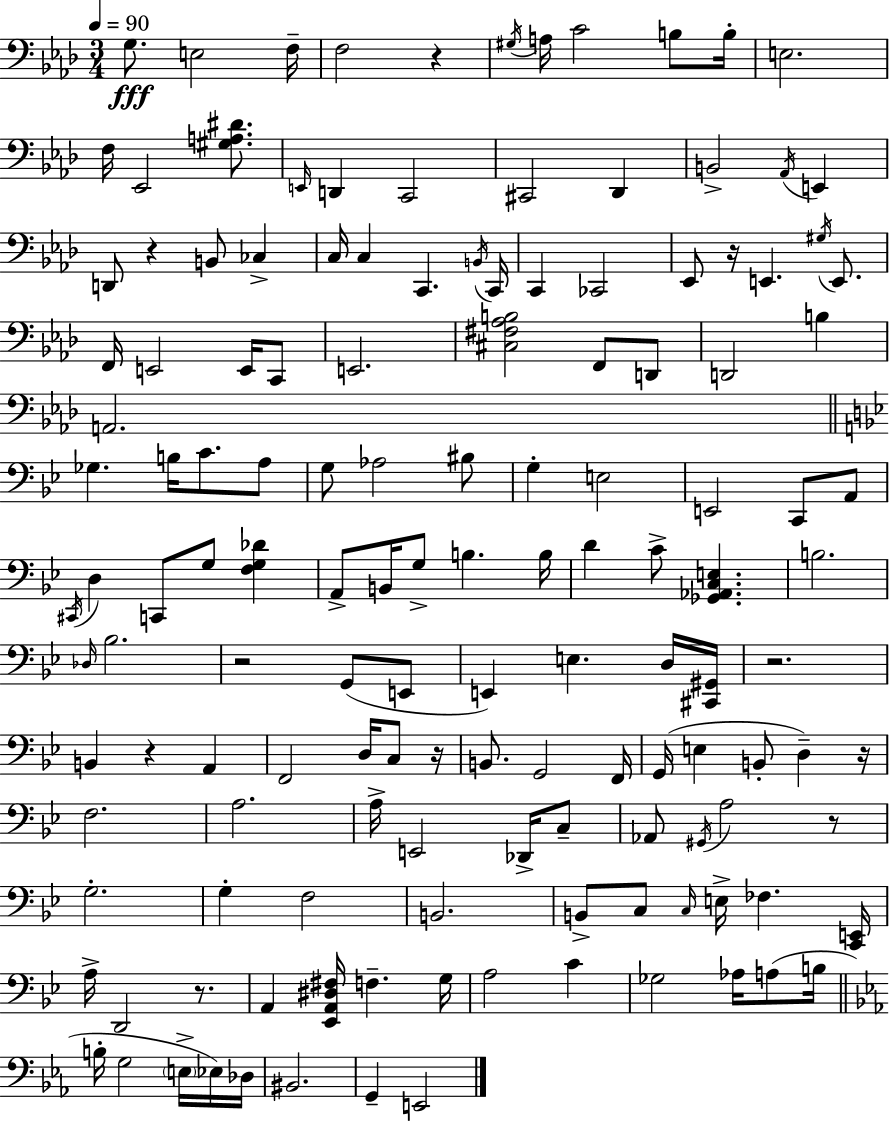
X:1
T:
M:3/4
L:1/8
Q:1/4=90
K:Ab clef=bass
!fff!G,3/2 =E,4 !tenuto!F,/2 | F,4 z2 | {/^G,/2} =A,/2 C4 =B, .=B,/2 | =E,6 |
F,/2 E,,4 [^G,=A,^D]3/2 | {=E,,/2} =D,,2 C,,4 | ^C,,4 D,,2 | !accent!=B,,4 {/A,,/2} =E,,2 |
=D,, z2 =B,, !accent!_C,2 | C,/2 C,2 C,,3 {/=B,,/2} C,,/2 | C,,2 _C,,4 | E,, z/2 =E,,3 {/^G,/2} =E,,3/2 |
F,,/2 =E,,4 =E,,/2 C,, | =E,,6 | [^C,^F,A,=B,]4 =F,, =D,, | =D,,4 =B,2 |
=A,,6 ||
K:Gm clef=bass
_G,3 =B,/2 C3/2 A, | G, _A,4 ^B, | .G,2 =E,4 | =E,,4 C,, A,, |
{/^C,,/2} D,2 =C,, G, [F,G,_D]2 | !accent!A,, =B,,/2 !accent!G, =B,3 =B,/2 | D2 !accent!C [_G,,_A,,C,=E,]3 | =B,6 |
{_D,/2} B,6 | z4 (G,, =E,, | =E,,2) =E,3 D,/2 [^C,,^G,,]/2 | z6 |
=B,,2 z2 A,,2 | F,,4 D,/2 C, z/2 | =B,,3/2 G,,4 F,,/2 | (G,,/2 =E,2 .=B,, !tenuto!D,2) z/2 |
F,6 | A,6 | !accent!A,/2 =E,,4 !accent!_D,,/2 !tenuto!C, | _A,, {/^G,,/2} =A,4 z |
.G,6 | .G,2 F,4 | =B,,6 | !accent!=B,, C, {C,/2} !accent!=E,/2 _F,3 [C,,=E,,]/2 |
!accent!A,/2 D,,4 z3/2 | A,,2 [E,,A,,^D,^F,]/2 !tenuto!=F,3 G,/2 | A,4 C2 | _G,4 _A,/2 (=A, =B,/2 ||
K:Cm clef=bass
.=B,/2 G,4 !accent!=E,/2 _E,/2) _D,/2 | ^B,,6 | !tenuto!G,,2 =E,,4 |]